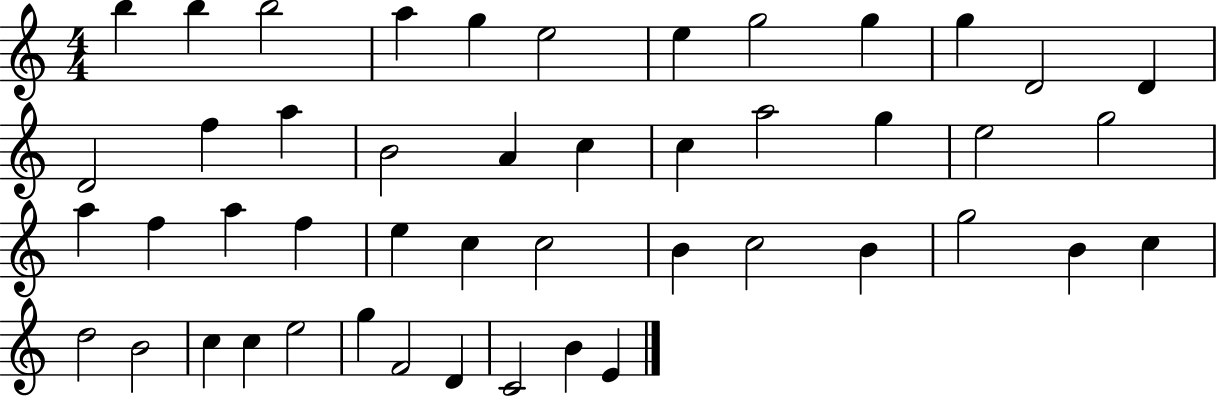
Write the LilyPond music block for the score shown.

{
  \clef treble
  \numericTimeSignature
  \time 4/4
  \key c \major
  b''4 b''4 b''2 | a''4 g''4 e''2 | e''4 g''2 g''4 | g''4 d'2 d'4 | \break d'2 f''4 a''4 | b'2 a'4 c''4 | c''4 a''2 g''4 | e''2 g''2 | \break a''4 f''4 a''4 f''4 | e''4 c''4 c''2 | b'4 c''2 b'4 | g''2 b'4 c''4 | \break d''2 b'2 | c''4 c''4 e''2 | g''4 f'2 d'4 | c'2 b'4 e'4 | \break \bar "|."
}